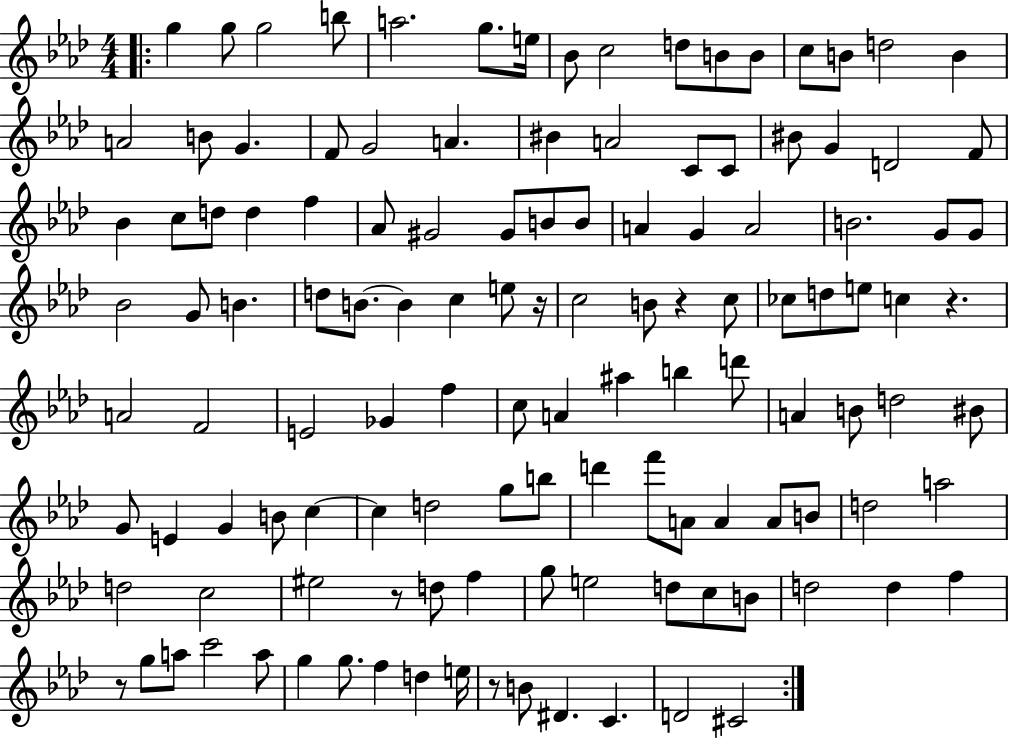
G5/q G5/e G5/h B5/e A5/h. G5/e. E5/s Bb4/e C5/h D5/e B4/e B4/e C5/e B4/e D5/h B4/q A4/h B4/e G4/q. F4/e G4/h A4/q. B#4/q A4/h C4/e C4/e B#4/e G4/q D4/h F4/e Bb4/q C5/e D5/e D5/q F5/q Ab4/e G#4/h G#4/e B4/e B4/e A4/q G4/q A4/h B4/h. G4/e G4/e Bb4/h G4/e B4/q. D5/e B4/e. B4/q C5/q E5/e R/s C5/h B4/e R/q C5/e Cb5/e D5/e E5/e C5/q R/q. A4/h F4/h E4/h Gb4/q F5/q C5/e A4/q A#5/q B5/q D6/e A4/q B4/e D5/h B#4/e G4/e E4/q G4/q B4/e C5/q C5/q D5/h G5/e B5/e D6/q F6/e A4/e A4/q A4/e B4/e D5/h A5/h D5/h C5/h E#5/h R/e D5/e F5/q G5/e E5/h D5/e C5/e B4/e D5/h D5/q F5/q R/e G5/e A5/e C6/h A5/e G5/q G5/e. F5/q D5/q E5/s R/e B4/e D#4/q. C4/q. D4/h C#4/h